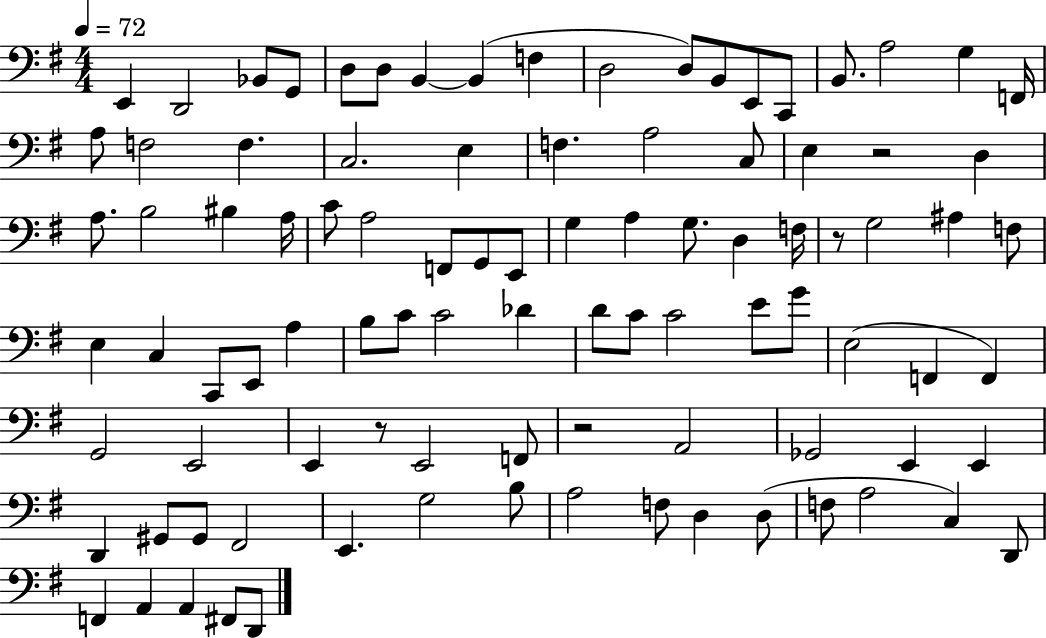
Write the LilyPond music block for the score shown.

{
  \clef bass
  \numericTimeSignature
  \time 4/4
  \key g \major
  \tempo 4 = 72
  e,4 d,2 bes,8 g,8 | d8 d8 b,4~ b,4( f4 | d2 d8) b,8 e,8 c,8 | b,8. a2 g4 f,16 | \break a8 f2 f4. | c2. e4 | f4. a2 c8 | e4 r2 d4 | \break a8. b2 bis4 a16 | c'8 a2 f,8 g,8 e,8 | g4 a4 g8. d4 f16 | r8 g2 ais4 f8 | \break e4 c4 c,8 e,8 a4 | b8 c'8 c'2 des'4 | d'8 c'8 c'2 e'8 g'8 | e2( f,4 f,4) | \break g,2 e,2 | e,4 r8 e,2 f,8 | r2 a,2 | ges,2 e,4 e,4 | \break d,4 gis,8 gis,8 fis,2 | e,4. g2 b8 | a2 f8 d4 d8( | f8 a2 c4) d,8 | \break f,4 a,4 a,4 fis,8 d,8 | \bar "|."
}